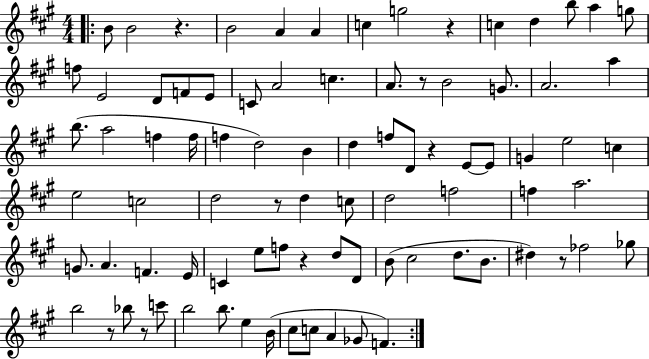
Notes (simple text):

B4/e B4/h R/q. B4/h A4/q A4/q C5/q G5/h R/q C5/q D5/q B5/e A5/q G5/e F5/e E4/h D4/e F4/e E4/e C4/e A4/h C5/q. A4/e. R/e B4/h G4/e. A4/h. A5/q B5/e. A5/h F5/q F5/s F5/q D5/h B4/q D5/q F5/e D4/e R/q E4/e E4/e G4/q E5/h C5/q E5/h C5/h D5/h R/e D5/q C5/e D5/h F5/h F5/q A5/h. G4/e. A4/q. F4/q. E4/s C4/q E5/e F5/e R/q D5/e D4/e B4/e C#5/h D5/e. B4/e. D#5/q R/e Fb5/h Gb5/e B5/h R/e Bb5/e R/e C6/e B5/h B5/e. E5/q B4/s C#5/e C5/e A4/q Gb4/e F4/q.